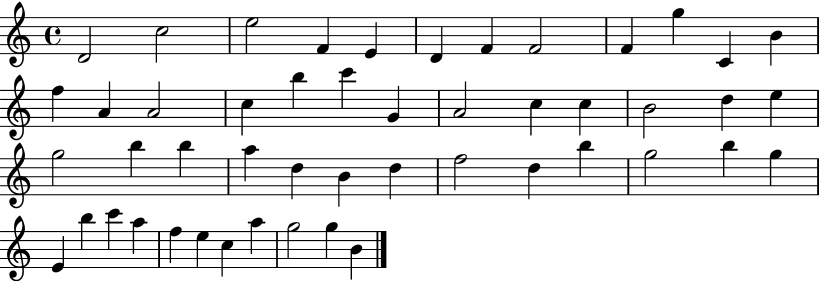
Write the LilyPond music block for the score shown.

{
  \clef treble
  \time 4/4
  \defaultTimeSignature
  \key c \major
  d'2 c''2 | e''2 f'4 e'4 | d'4 f'4 f'2 | f'4 g''4 c'4 b'4 | \break f''4 a'4 a'2 | c''4 b''4 c'''4 g'4 | a'2 c''4 c''4 | b'2 d''4 e''4 | \break g''2 b''4 b''4 | a''4 d''4 b'4 d''4 | f''2 d''4 b''4 | g''2 b''4 g''4 | \break e'4 b''4 c'''4 a''4 | f''4 e''4 c''4 a''4 | g''2 g''4 b'4 | \bar "|."
}